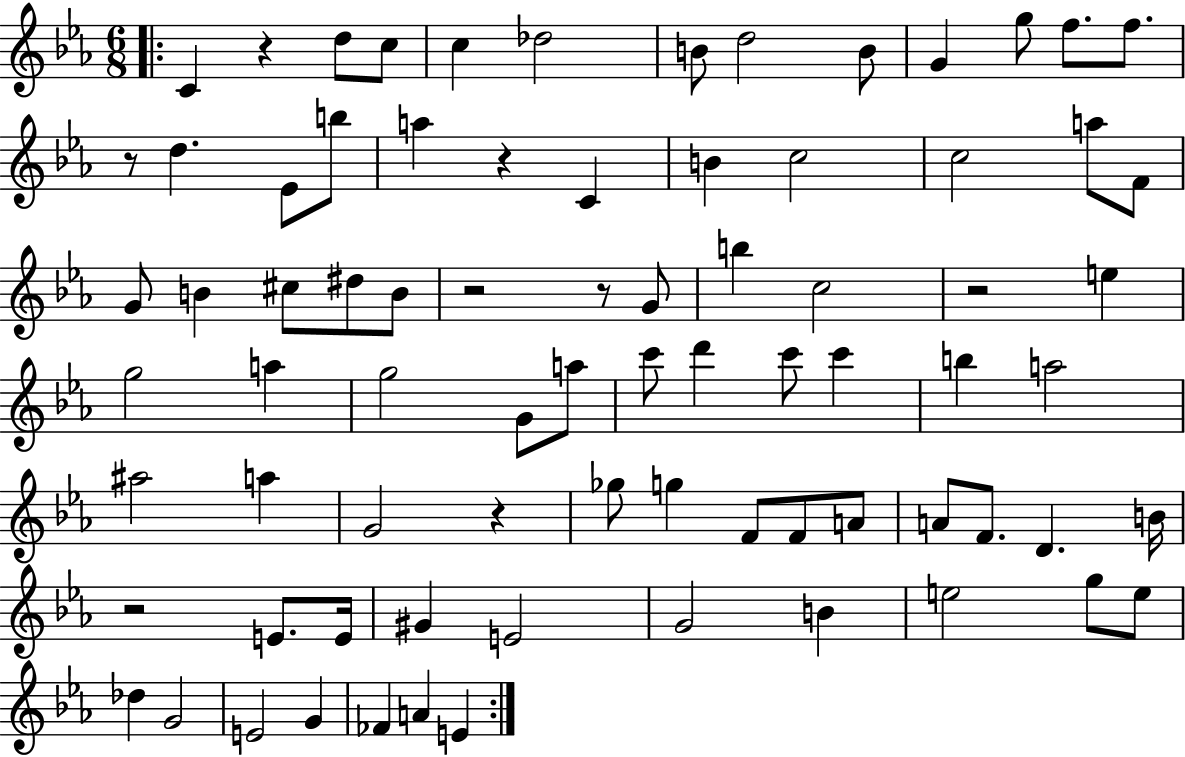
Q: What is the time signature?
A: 6/8